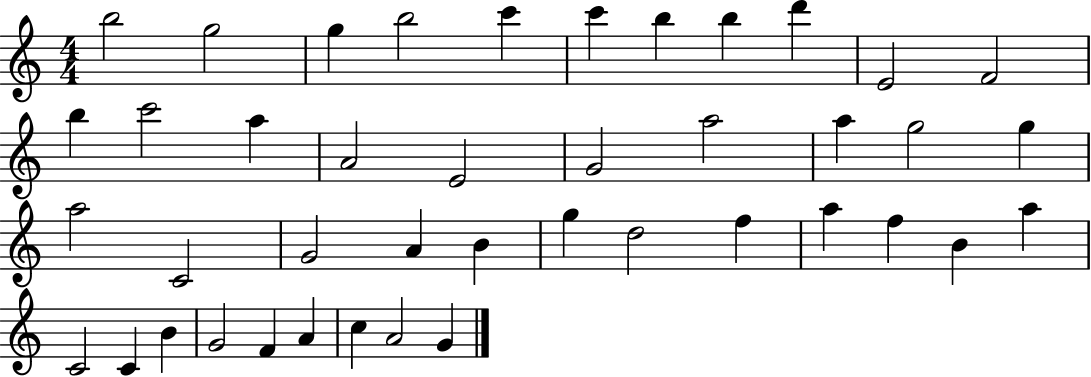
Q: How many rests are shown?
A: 0